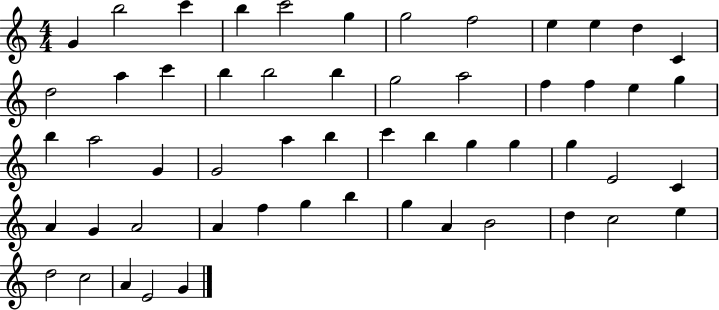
X:1
T:
M:4/4
L:1/8
K:C
G2 b4 c'2 | b2 c'4 g2 | g4 f4 | e2 e2 d2 C2 |
d4 a2 c'2 | b2 b4 b2 | g4 a4 | f2 f2 e2 g2 |
b2 a4 G2 | G4 a2 b2 | c'2 b2 g2 g2 | g2 E4 C2 |
A2 G2 A4 | A2 f2 g2 b2 | g2 A2 B4 | d2 c4 e2 |
d4 c4 | A2 E4 G2 |]